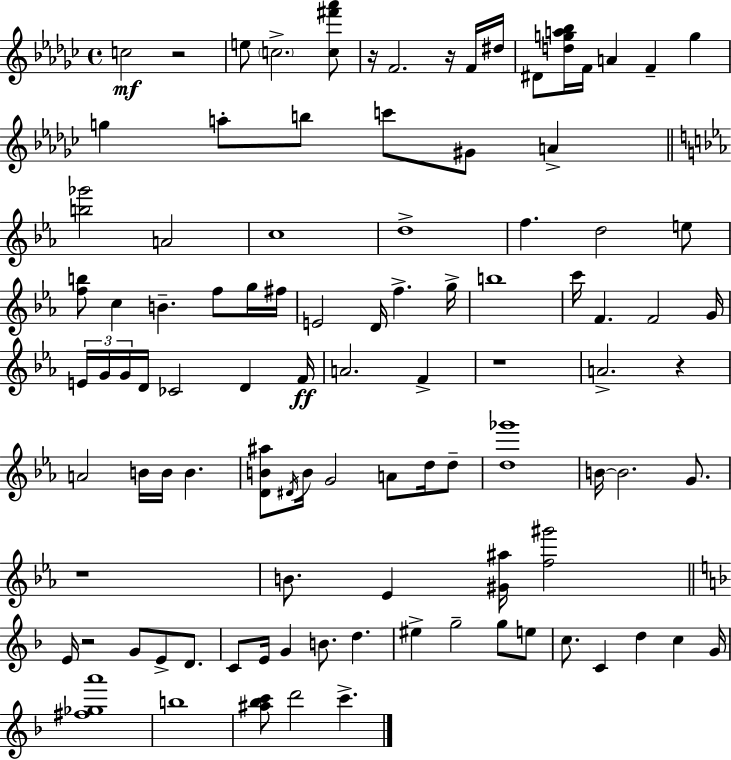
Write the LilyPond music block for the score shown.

{
  \clef treble
  \time 4/4
  \defaultTimeSignature
  \key ees \minor
  c''2\mf r2 | e''8 \parenthesize c''2.-> <c'' fis''' aes'''>8 | r16 f'2. r16 f'16 dis''16 | dis'8 <d'' g'' a'' bes''>16 f'16 a'4 f'4-- g''4 | \break g''4 a''8-. b''8 c'''8 gis'8 a'4-> | \bar "||" \break \key ees \major <b'' ges'''>2 a'2 | c''1 | d''1-> | f''4. d''2 e''8 | \break <f'' b''>8 c''4 b'4.-- f''8 g''16 fis''16 | e'2 d'16 f''4.-> g''16-> | b''1 | c'''16 f'4. f'2 g'16 | \break \tuplet 3/2 { e'16 g'16 g'16 } d'16 ces'2 d'4 f'16\ff | a'2. f'4-> | r1 | a'2.-> r4 | \break a'2 b'16 b'16 b'4. | <d' b' ais''>8 \acciaccatura { dis'16 } b'16 g'2 a'8 d''16 d''8-- | <d'' ges'''>1 | b'16~ b'2. g'8. | \break r1 | b'8. ees'4 <gis' ais''>16 <f'' gis'''>2 | \bar "||" \break \key f \major e'16 r2 g'8 e'8-> d'8. | c'8 e'16 g'4 b'8. d''4. | eis''4-> g''2-- g''8 e''8 | c''8. c'4 d''4 c''4 g'16 | \break <fis'' ges'' a'''>1 | b''1 | <ais'' bes'' c'''>8 d'''2 c'''4.-> | \bar "|."
}